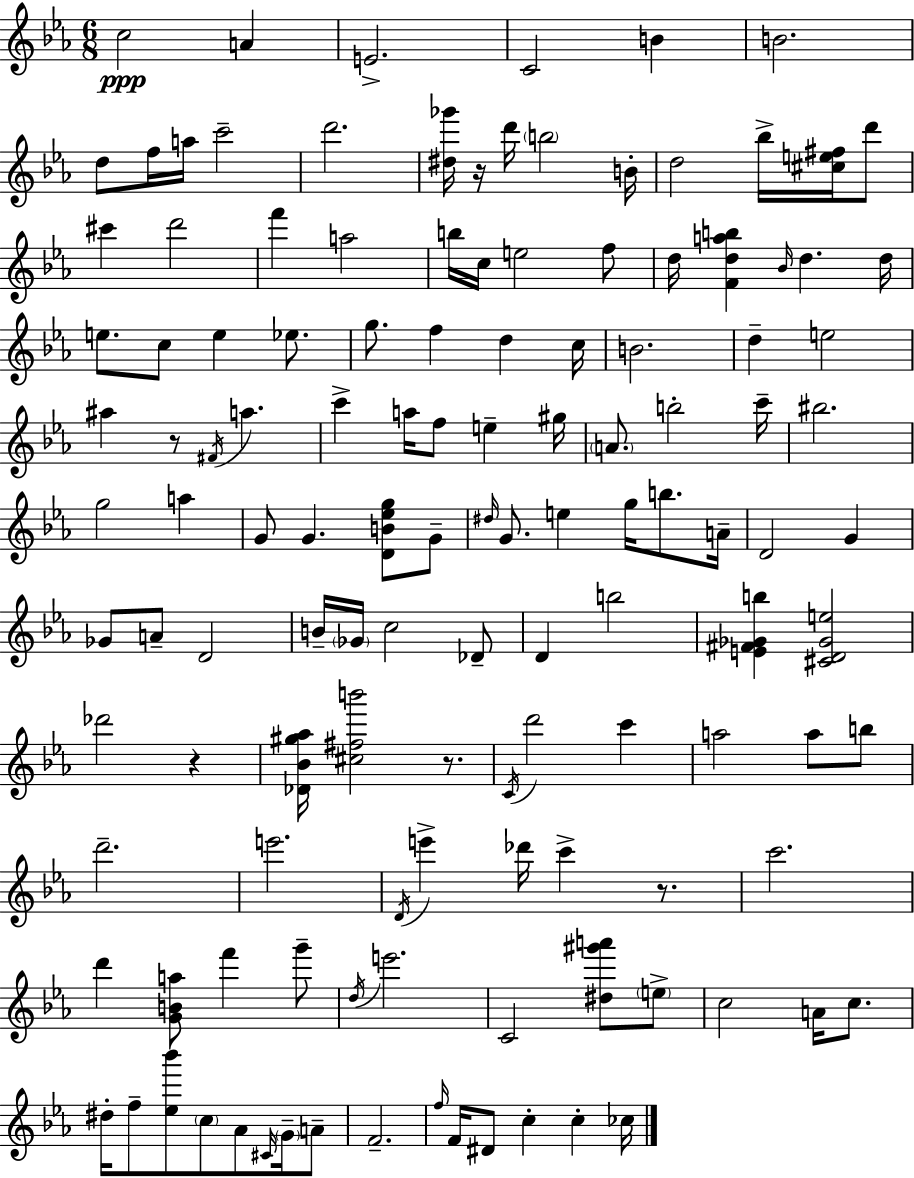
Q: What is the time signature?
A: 6/8